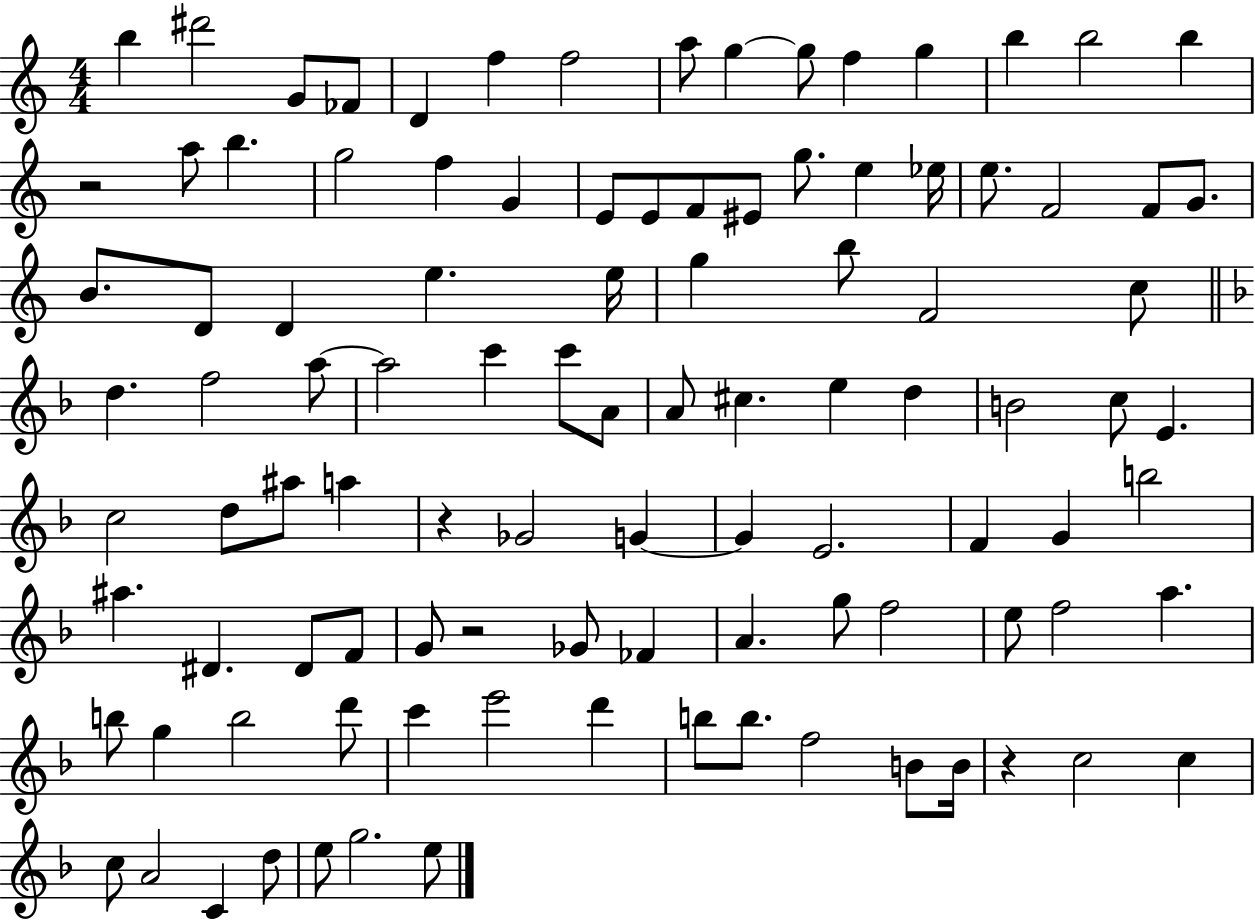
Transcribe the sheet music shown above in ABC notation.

X:1
T:
M:4/4
L:1/8
K:C
b2 ^d'4 G _F | D2 f2 f4 | a g2- g f2 g2 | b2 b4 b2 |
z4 a b3 | g4 f2 G2 | E E F ^E g3/2 =e2 _e/2 | e3/2 F4 F G3/2 |
B3/2 D D2 e3 e/2 | g2 b F4 c ||
K:Dm
d3 f4 a- | a4 c'2 c' A | A ^c3 e2 d2 | =B4 c E3 |
c4 d ^a =a2 | z2 _G4 =G2- | G2 E6 | F2 G2 =b4 |
^a3 ^D3 ^D F | G z4 _G _F2 | A3 g f4 | e f4 a3 |
=b g2 =b4 d' | c'2 e'4 d'2 | =b =b3/2 f4 =B =B/2 | z2 c4 c2 |
c A4 C2 d | e g6 e |]